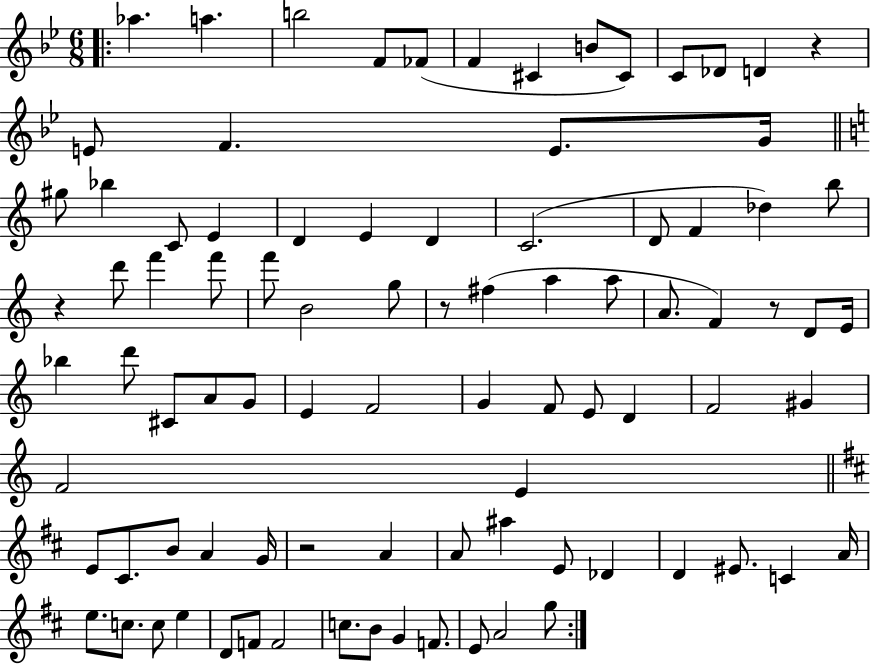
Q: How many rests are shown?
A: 5